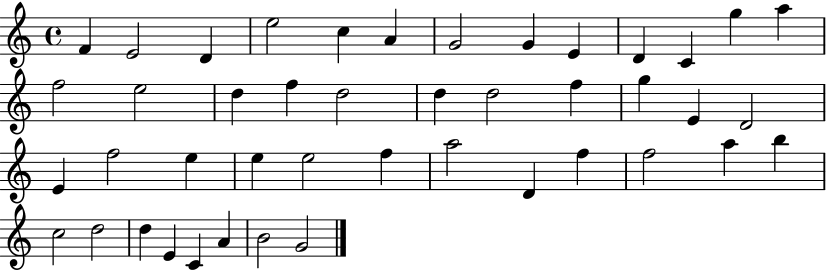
{
  \clef treble
  \time 4/4
  \defaultTimeSignature
  \key c \major
  f'4 e'2 d'4 | e''2 c''4 a'4 | g'2 g'4 e'4 | d'4 c'4 g''4 a''4 | \break f''2 e''2 | d''4 f''4 d''2 | d''4 d''2 f''4 | g''4 e'4 d'2 | \break e'4 f''2 e''4 | e''4 e''2 f''4 | a''2 d'4 f''4 | f''2 a''4 b''4 | \break c''2 d''2 | d''4 e'4 c'4 a'4 | b'2 g'2 | \bar "|."
}